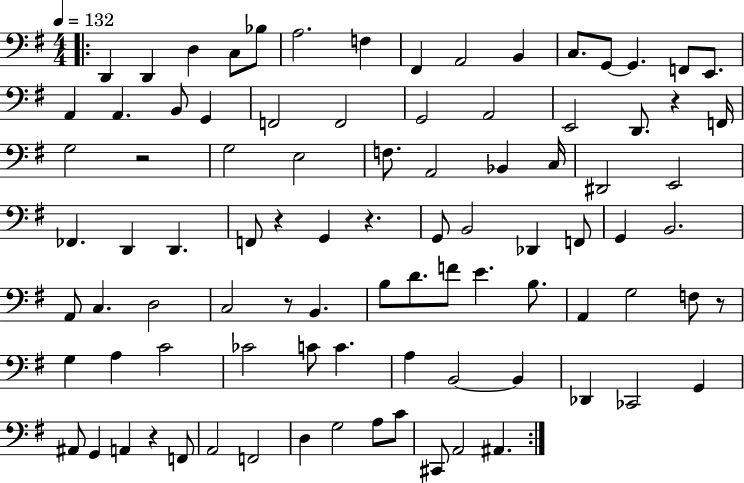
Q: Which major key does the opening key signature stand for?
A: G major